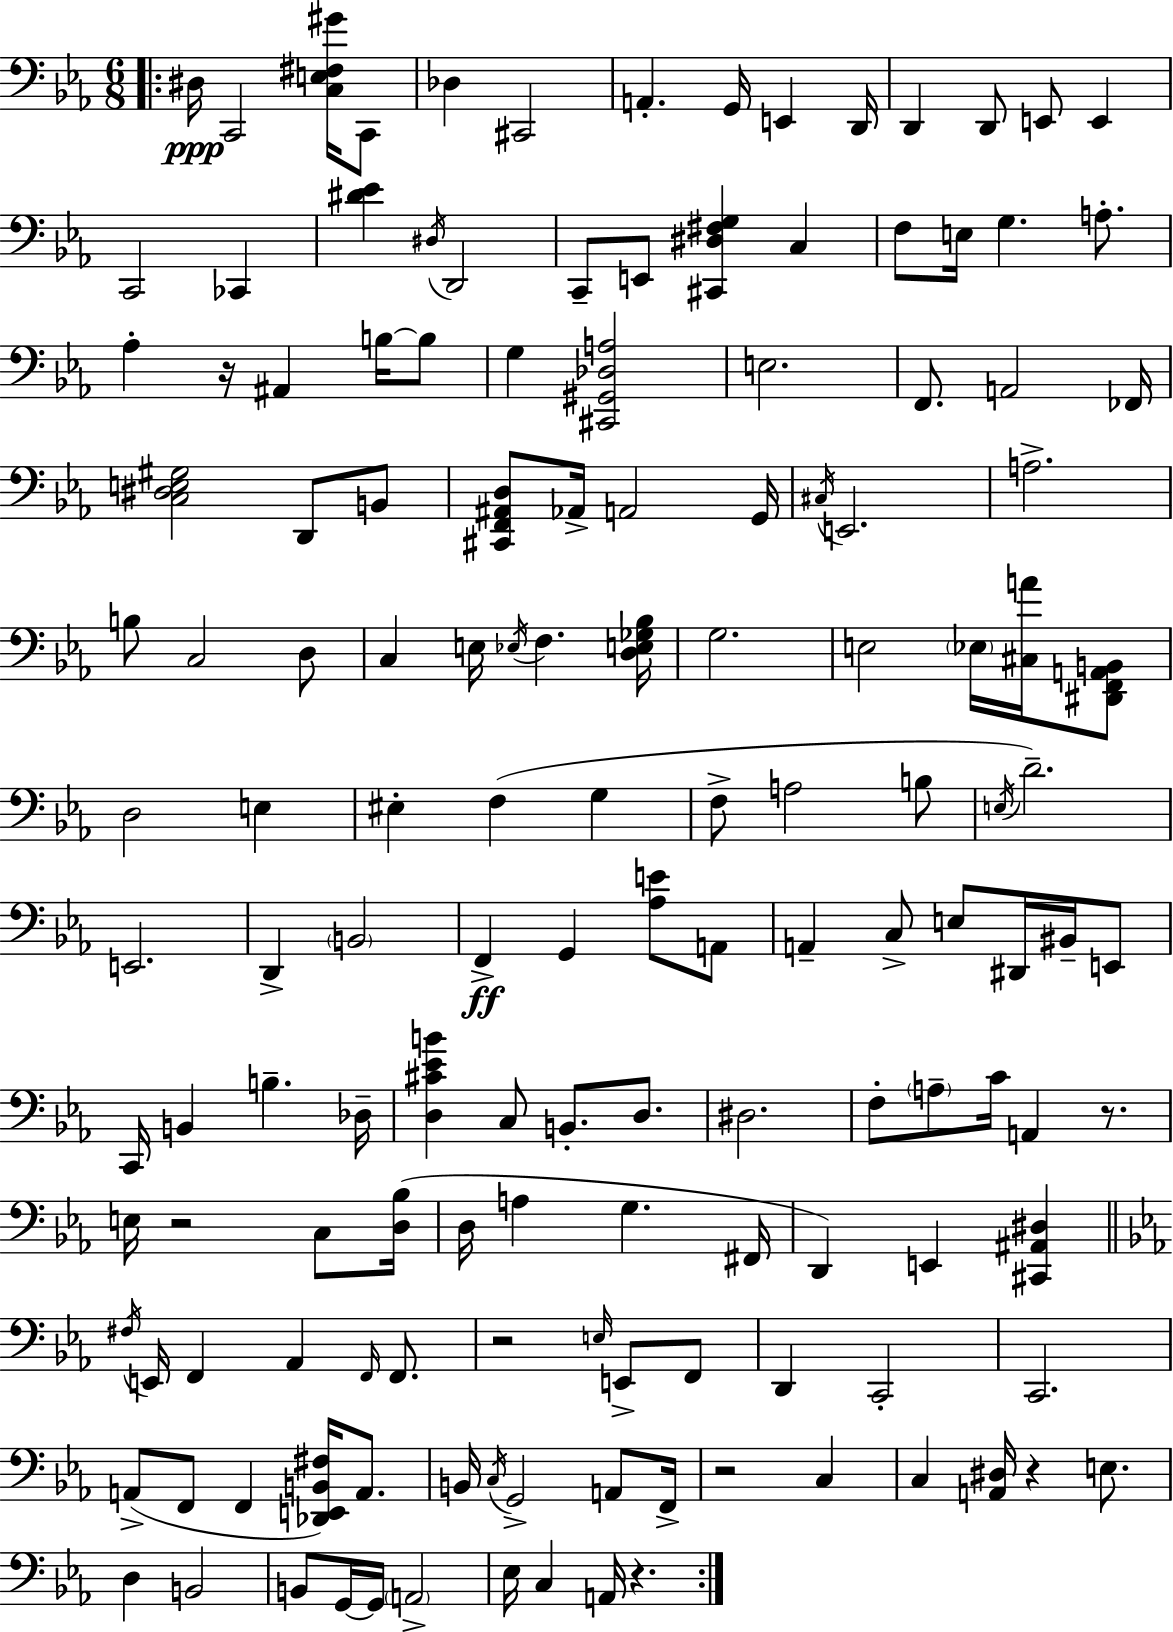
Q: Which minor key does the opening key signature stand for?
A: C minor